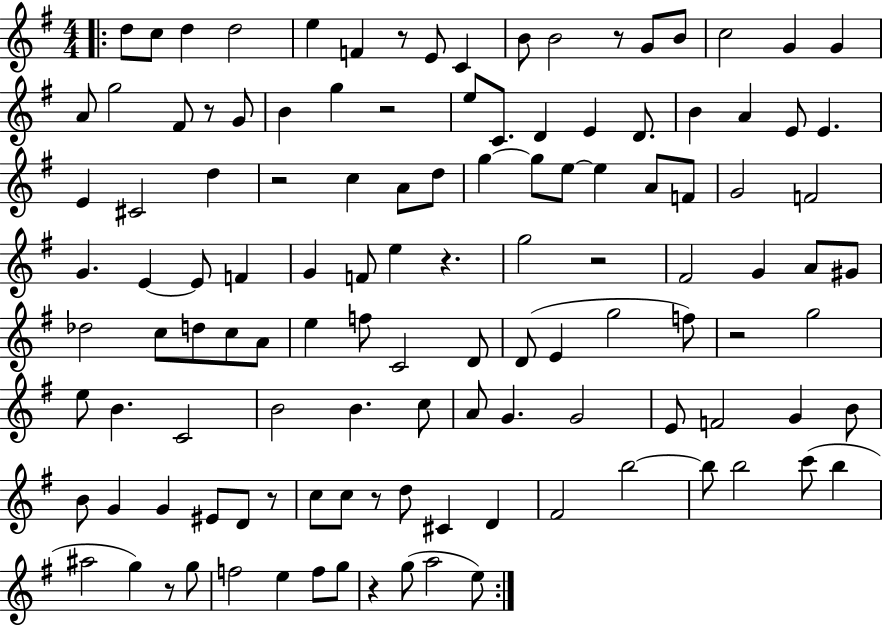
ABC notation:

X:1
T:
M:4/4
L:1/8
K:G
|: d c d2 d4 | e2 =F2 z E C2 | B B4 z G B | c4 G2 G2 |
A g4 F z G | B2 g2 z4 | e C3/2 D2 E2 D3/2 | B2 A2 E E3 |
E2 ^C4 d2 | z4 c2 A d | g2- g e- e2 A =F | G4 =F4 |
G3 E2- E =F2 | G2 =F e2 z3 | g4 z4 | F4 G2 A ^G |
_d4 c =d c A | e2 =f C4 D | (D E2 g4 =f) | z4 g4 |
e B3 C4 | B4 B3 c | A G3 G4 | E =F4 G2 B |
B G2 G2 ^E D z | c c z d ^C2 D2 | F4 b4- | b b4 (c' b2 |
^a4 g2) z g | =f4 e2 =f g | z2 (g a4 e) :|